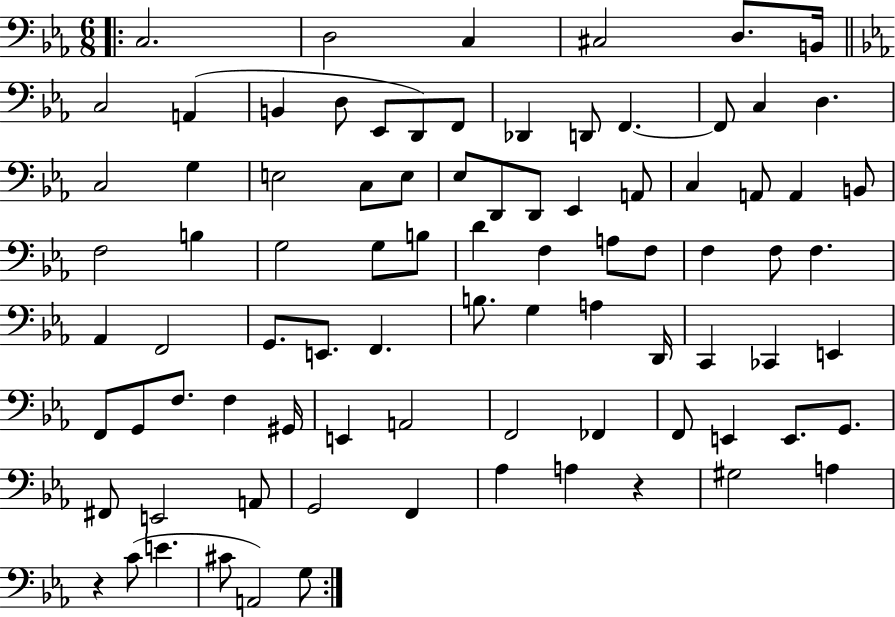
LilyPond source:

{
  \clef bass
  \numericTimeSignature
  \time 6/8
  \key ees \major
  \repeat volta 2 { \bar ".|:" c2. | d2 c4 | cis2 d8. b,16 | \bar "||" \break \key c \minor c2 a,4( | b,4 d8 ees,8 d,8) f,8 | des,4 d,8 f,4.~ | f,8 c4 d4. | \break c2 g4 | e2 c8 e8 | ees8 d,8 d,8 ees,4 a,8 | c4 a,8 a,4 b,8 | \break f2 b4 | g2 g8 b8 | d'4 f4 a8 f8 | f4 f8 f4. | \break aes,4 f,2 | g,8. e,8. f,4. | b8. g4 a4 d,16 | c,4 ces,4 e,4 | \break f,8 g,8 f8. f4 gis,16 | e,4 a,2 | f,2 fes,4 | f,8 e,4 e,8. g,8. | \break fis,8 e,2 a,8 | g,2 f,4 | aes4 a4 r4 | gis2 a4 | \break r4 c'8( e'4. | cis'8 a,2) g8 | }
}